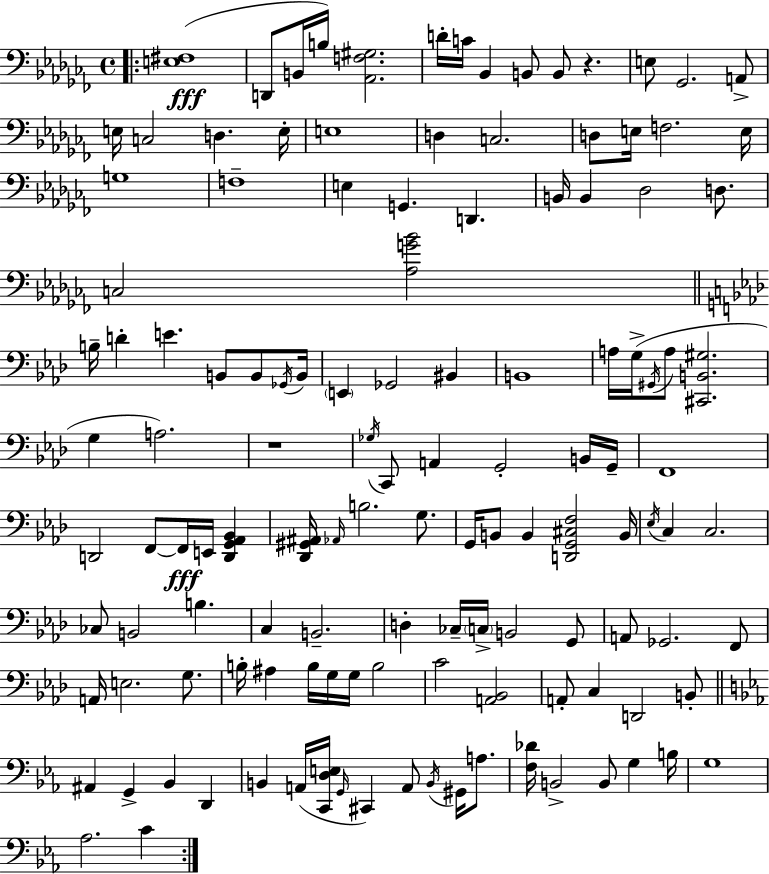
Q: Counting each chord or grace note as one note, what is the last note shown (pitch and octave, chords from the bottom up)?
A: C4